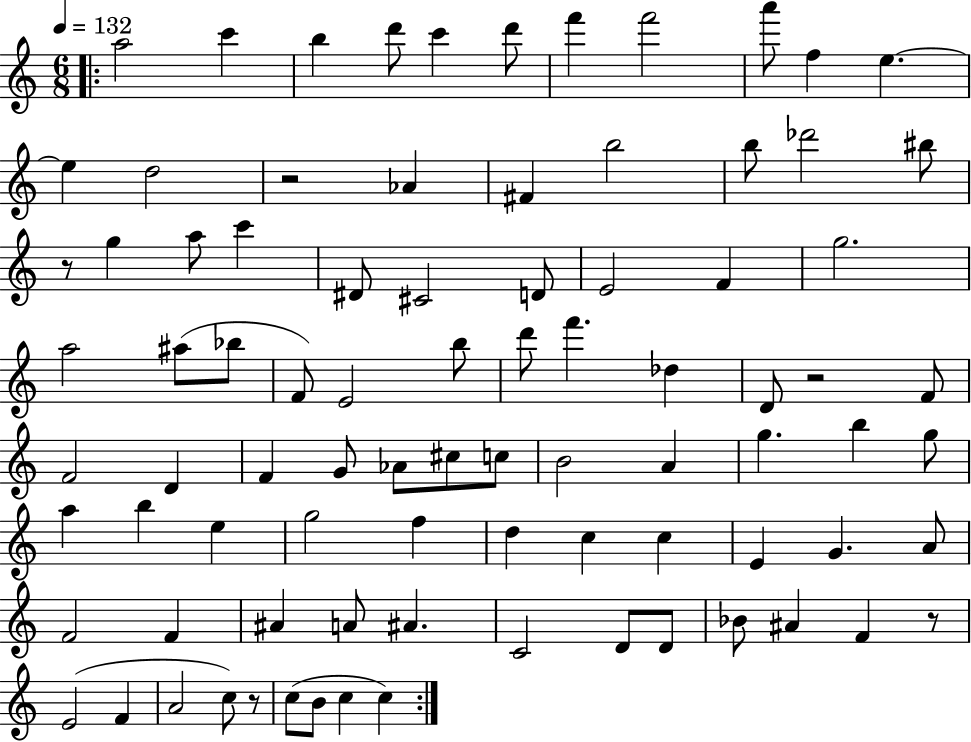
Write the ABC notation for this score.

X:1
T:
M:6/8
L:1/8
Q:1/4=132
K:C
|: a4 c'2 | b2 d' c'2 d' | f'2 f'4 | a' f2 e3- |
e2 d4 | z4 _A2 | ^F2 b4 | b _d'4 ^b |
z g2 a c'2 | ^D ^C4 =D | E4 F2 | g6 |
a4 (^a _b | F) E4 b | d' f'3 _d2 | D z4 F |
F4 D2 | F2 G _A ^c =c | B4 A2 | g3 b2 g |
a2 b2 e2 | g4 f2 | d2 c2 c2 | E2 G3 A |
F4 F2 | ^A2 =A ^A3 | C4 D D | _B ^A2 F2 z |
(E4 F2 | A4 c) z | (c B c2 c2) :|